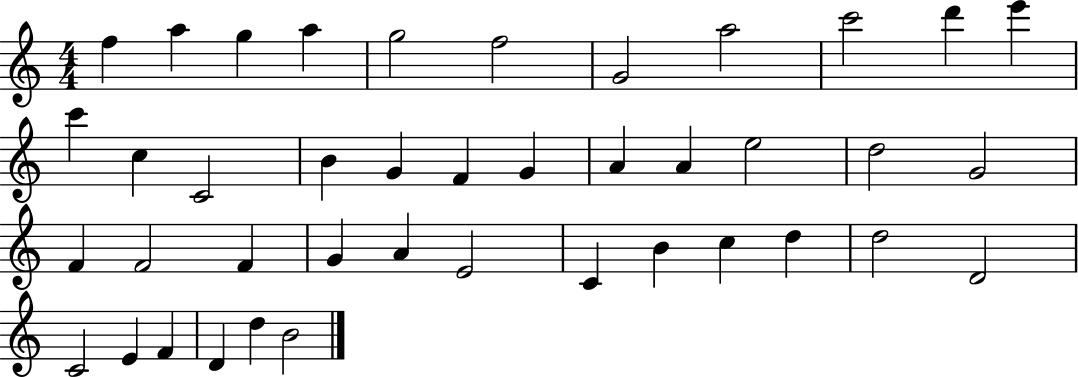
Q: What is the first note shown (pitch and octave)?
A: F5